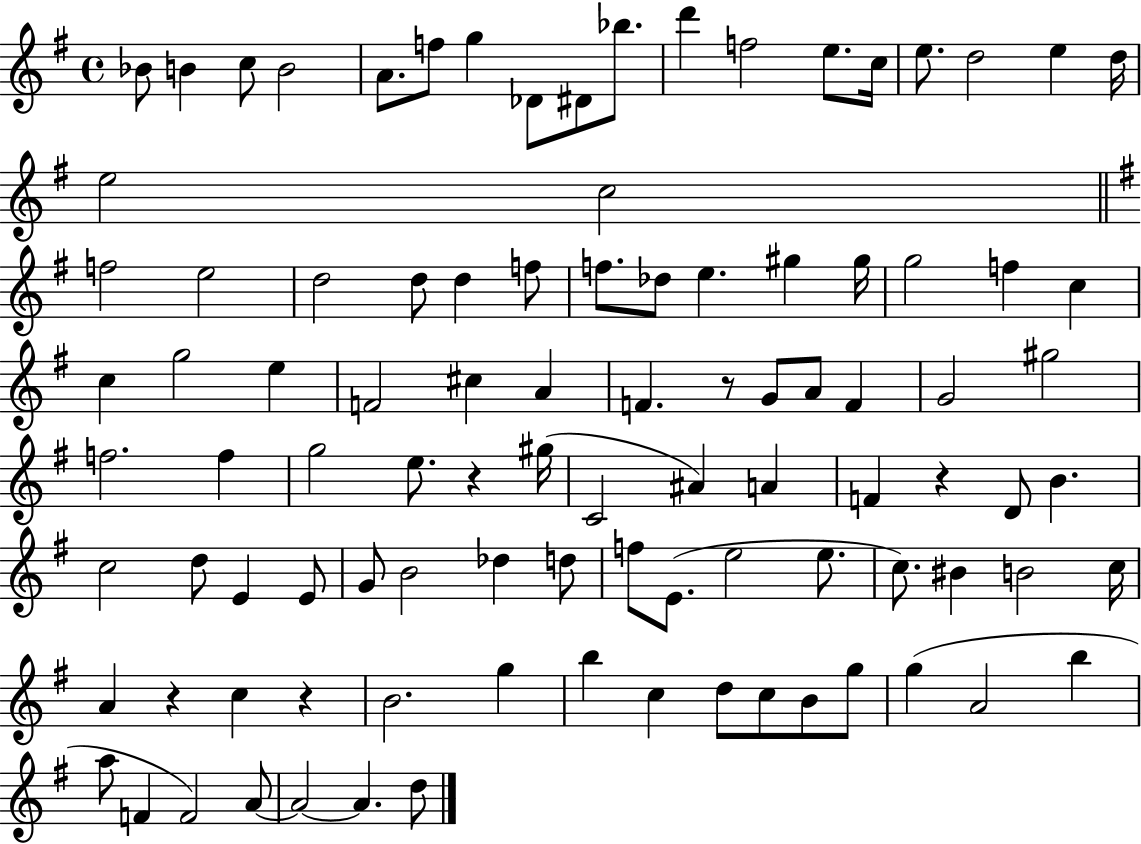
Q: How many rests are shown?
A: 5